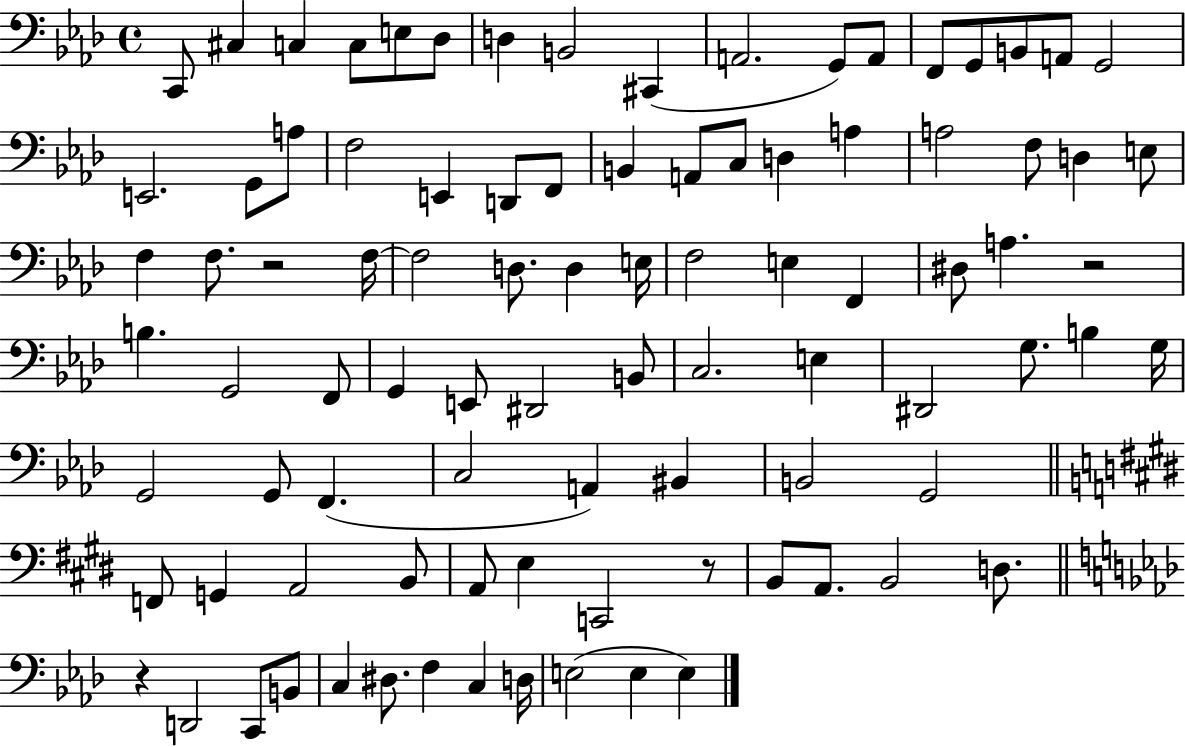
X:1
T:
M:C
L:1/8
K:Ab clef=bass
C,, ^C,2 =C,2 =C, =E, D, | =D,2 =B,,4 (^C,,2 | =A,,6 G,,) =A,, | F,, G,, =B,, =A,, G,,4 |
=E,,6 G,, =A, | F,4 =E,,2 =D,, F,, | =B,,2 =A,, C, =D,2 =A,2 | =A,4 F, =D,2 =E, |
F,2 F,3/2 z4 F,/2- | F,4 =D,3/2 =D,2 =E,/2 | F,4 =E,2 F,,2 | ^D, =A,3 z4 |
=B,3 G,,4 F,, | G,,2 =E,, ^D,,4 =B,, | C,6 =E,2 | ^D,,4 G,3/2 =B,2 G,/2 |
G,,4 G,, (F,,3 | C,4 =A,,2) ^B,,2 | =B,,4 G,,4 ||
K:E clef=bass
=F,, =G,,2 A,,4 B,, | A,, E,2 =C,,4 z | B,, A,,3/2 B,,4 =D,3/2 ||
K:Fm clef=bass
z2 =D,,4 C,, =B,, | C,2 ^D,3/2 F,2 C,2 =D,/2 | (=E,4 =E,2 =E,2) |]